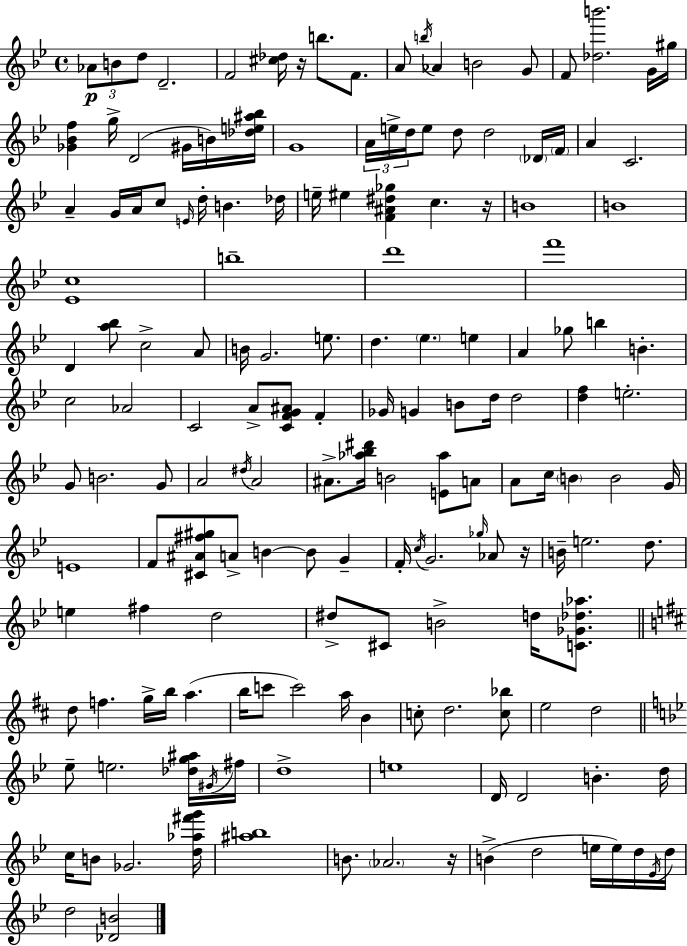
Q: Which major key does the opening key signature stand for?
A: Bb major